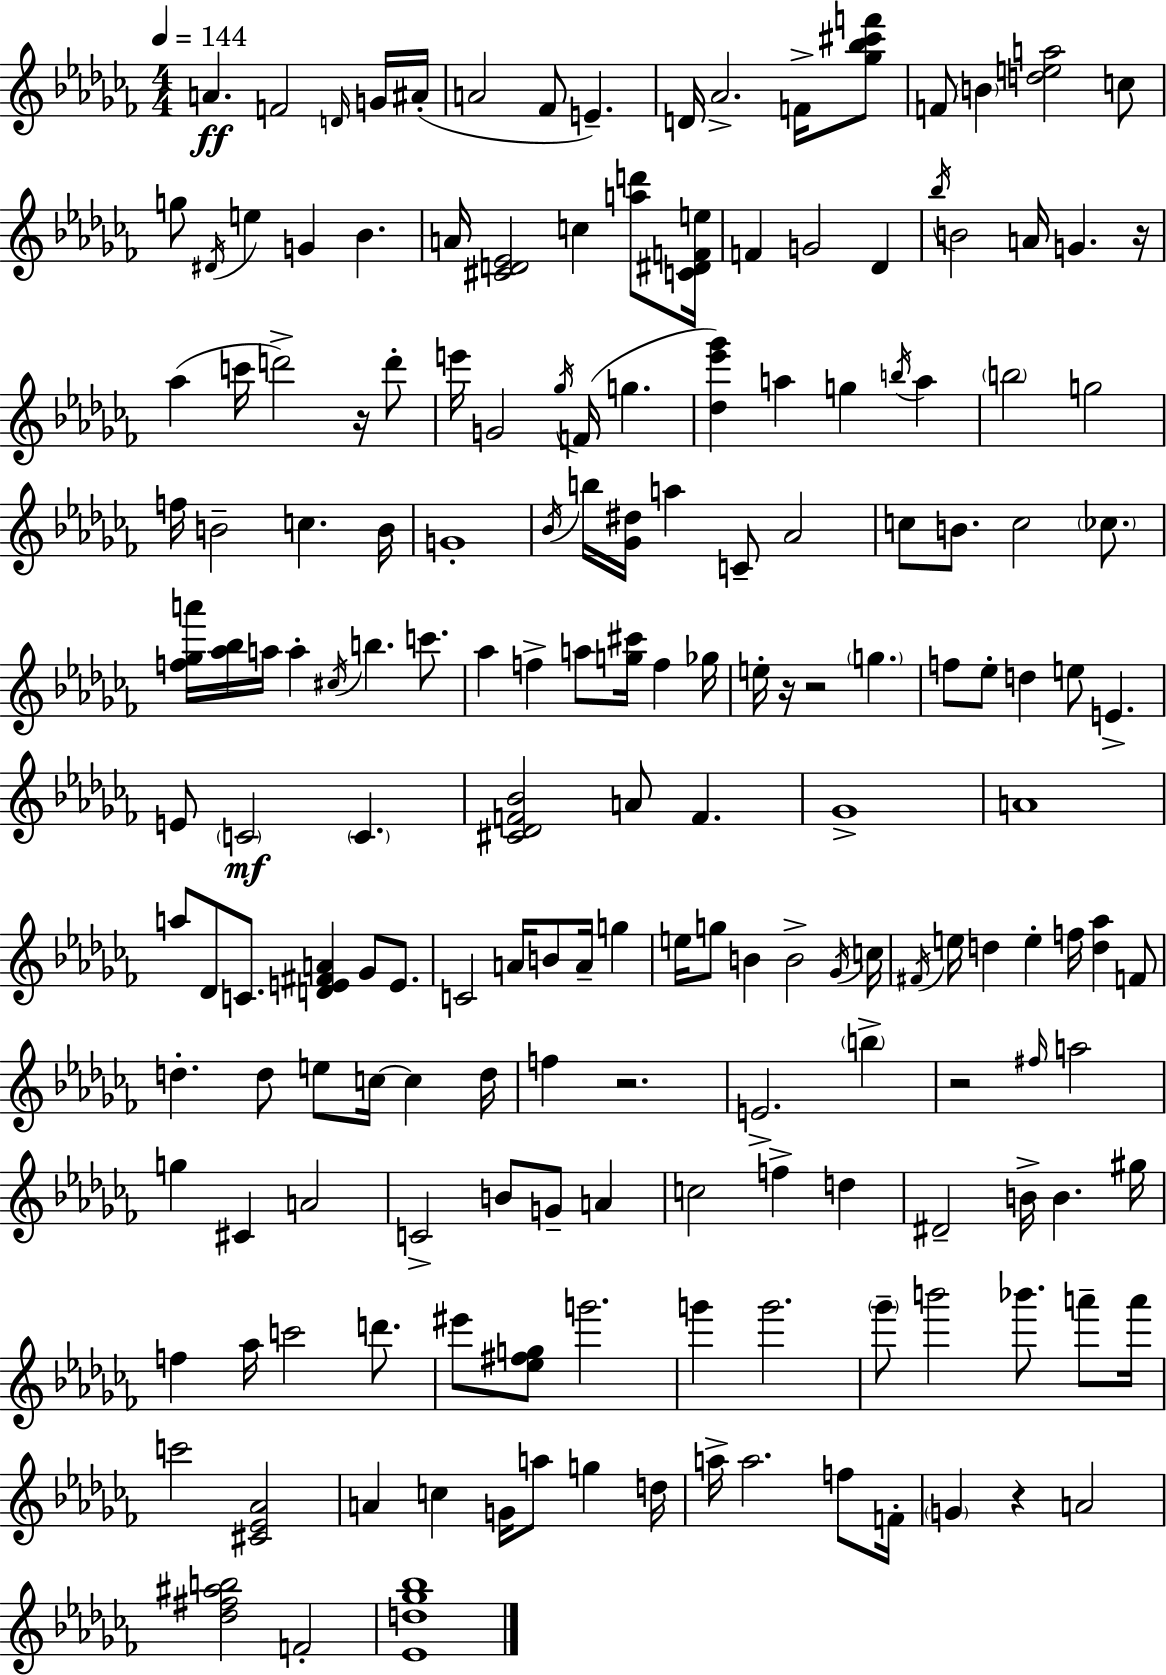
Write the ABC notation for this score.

X:1
T:
M:4/4
L:1/8
Q:1/4=144
K:Abm
!ff!=A3 =F4 {=D/2} =G/2 (.^A/2 | =A4 F !tenuto!=E3) | =D/2 !accent!A6 !accent!=F/2 [gb^c'=f'] | =F =B2 [=d=e=a]4 =c |
=g {/^D/2} =e2 =G2 B3 | =A/2 [^C=DE]4 =c2 [=a=d'] [=C^D=F=e]/2 | =F2 =G4 D2 | {/b/2} =B4 =A/2 =G3 z/2 |
(a2 =c'/2 !accent!=d'4) z/2 .=d' | =e'/2 =G4 {/_g/2} (=F/2 =g3 | [de'g']2) =a2 =g2 {/=b/2} =a2 | =b4 =g4 |
=f/2 !tenuto!=B4 =c3 =B/2 | .=G8 | {/B/2} =b/2 [G^d]/2 =a2 !tenuto!=C _A4 | =c =B3/2 =c4 _c3/2 |
[=fg=a']/2 [_ab]/2 =a/2 .=a2 {/^c/2} =b3 =c'3/2 | a2 !accent!=f2 =a [=g^c']/2 =f2 _g/2 | .=e/2 z/2 z4 =g3 | =f .e =d2 =e !accent!=E3 |
=E !mf!=C4 =C3 | [^CD=FB]4 =A =F3 | !accent!G8 | =A8 |
=a D =C3/2 [=D=E^F=A]2 G =E3/2 | =C4 =A/2 =B !tenuto!=A/2 =g2 | =e/2 =g =B2 !accent!=B4 {/_G/2} =c/2 | {/^F/2} =e/2 =d2 .=e2 =f/2 [=da]2 =F |
.=d3 =d =e =c/2- =c2 =d/2 | =f2 z6 | !accent!=E6 !accent!=b2 | z4 {^f/2} =a4 |
=g2 ^C2 =A4 | !accent!=C4 =B !tenuto!=G =A2 | =c4 !accent!=f2 =d2 | !tenuto!^D4 !accent!=B/2 =B3 ^g/2 |
=f2 a/2 =c'4 =d'3/2 | ^e' [_e^f=g] =g'6 | =g'2 =g'6 | !tenuto!g' =b'4 _b'3/2 !tenuto!=a' =a'/2 |
=c'4 [^CEA]4 | =A2 =c2 =G/2 =a =g2 =d/2 | !accent!=a/2 =a6 =f .=F/2 | =G2 z2 =A4 |
[d^f^a=b]4 .=F4 | [E=dgb]8 |]